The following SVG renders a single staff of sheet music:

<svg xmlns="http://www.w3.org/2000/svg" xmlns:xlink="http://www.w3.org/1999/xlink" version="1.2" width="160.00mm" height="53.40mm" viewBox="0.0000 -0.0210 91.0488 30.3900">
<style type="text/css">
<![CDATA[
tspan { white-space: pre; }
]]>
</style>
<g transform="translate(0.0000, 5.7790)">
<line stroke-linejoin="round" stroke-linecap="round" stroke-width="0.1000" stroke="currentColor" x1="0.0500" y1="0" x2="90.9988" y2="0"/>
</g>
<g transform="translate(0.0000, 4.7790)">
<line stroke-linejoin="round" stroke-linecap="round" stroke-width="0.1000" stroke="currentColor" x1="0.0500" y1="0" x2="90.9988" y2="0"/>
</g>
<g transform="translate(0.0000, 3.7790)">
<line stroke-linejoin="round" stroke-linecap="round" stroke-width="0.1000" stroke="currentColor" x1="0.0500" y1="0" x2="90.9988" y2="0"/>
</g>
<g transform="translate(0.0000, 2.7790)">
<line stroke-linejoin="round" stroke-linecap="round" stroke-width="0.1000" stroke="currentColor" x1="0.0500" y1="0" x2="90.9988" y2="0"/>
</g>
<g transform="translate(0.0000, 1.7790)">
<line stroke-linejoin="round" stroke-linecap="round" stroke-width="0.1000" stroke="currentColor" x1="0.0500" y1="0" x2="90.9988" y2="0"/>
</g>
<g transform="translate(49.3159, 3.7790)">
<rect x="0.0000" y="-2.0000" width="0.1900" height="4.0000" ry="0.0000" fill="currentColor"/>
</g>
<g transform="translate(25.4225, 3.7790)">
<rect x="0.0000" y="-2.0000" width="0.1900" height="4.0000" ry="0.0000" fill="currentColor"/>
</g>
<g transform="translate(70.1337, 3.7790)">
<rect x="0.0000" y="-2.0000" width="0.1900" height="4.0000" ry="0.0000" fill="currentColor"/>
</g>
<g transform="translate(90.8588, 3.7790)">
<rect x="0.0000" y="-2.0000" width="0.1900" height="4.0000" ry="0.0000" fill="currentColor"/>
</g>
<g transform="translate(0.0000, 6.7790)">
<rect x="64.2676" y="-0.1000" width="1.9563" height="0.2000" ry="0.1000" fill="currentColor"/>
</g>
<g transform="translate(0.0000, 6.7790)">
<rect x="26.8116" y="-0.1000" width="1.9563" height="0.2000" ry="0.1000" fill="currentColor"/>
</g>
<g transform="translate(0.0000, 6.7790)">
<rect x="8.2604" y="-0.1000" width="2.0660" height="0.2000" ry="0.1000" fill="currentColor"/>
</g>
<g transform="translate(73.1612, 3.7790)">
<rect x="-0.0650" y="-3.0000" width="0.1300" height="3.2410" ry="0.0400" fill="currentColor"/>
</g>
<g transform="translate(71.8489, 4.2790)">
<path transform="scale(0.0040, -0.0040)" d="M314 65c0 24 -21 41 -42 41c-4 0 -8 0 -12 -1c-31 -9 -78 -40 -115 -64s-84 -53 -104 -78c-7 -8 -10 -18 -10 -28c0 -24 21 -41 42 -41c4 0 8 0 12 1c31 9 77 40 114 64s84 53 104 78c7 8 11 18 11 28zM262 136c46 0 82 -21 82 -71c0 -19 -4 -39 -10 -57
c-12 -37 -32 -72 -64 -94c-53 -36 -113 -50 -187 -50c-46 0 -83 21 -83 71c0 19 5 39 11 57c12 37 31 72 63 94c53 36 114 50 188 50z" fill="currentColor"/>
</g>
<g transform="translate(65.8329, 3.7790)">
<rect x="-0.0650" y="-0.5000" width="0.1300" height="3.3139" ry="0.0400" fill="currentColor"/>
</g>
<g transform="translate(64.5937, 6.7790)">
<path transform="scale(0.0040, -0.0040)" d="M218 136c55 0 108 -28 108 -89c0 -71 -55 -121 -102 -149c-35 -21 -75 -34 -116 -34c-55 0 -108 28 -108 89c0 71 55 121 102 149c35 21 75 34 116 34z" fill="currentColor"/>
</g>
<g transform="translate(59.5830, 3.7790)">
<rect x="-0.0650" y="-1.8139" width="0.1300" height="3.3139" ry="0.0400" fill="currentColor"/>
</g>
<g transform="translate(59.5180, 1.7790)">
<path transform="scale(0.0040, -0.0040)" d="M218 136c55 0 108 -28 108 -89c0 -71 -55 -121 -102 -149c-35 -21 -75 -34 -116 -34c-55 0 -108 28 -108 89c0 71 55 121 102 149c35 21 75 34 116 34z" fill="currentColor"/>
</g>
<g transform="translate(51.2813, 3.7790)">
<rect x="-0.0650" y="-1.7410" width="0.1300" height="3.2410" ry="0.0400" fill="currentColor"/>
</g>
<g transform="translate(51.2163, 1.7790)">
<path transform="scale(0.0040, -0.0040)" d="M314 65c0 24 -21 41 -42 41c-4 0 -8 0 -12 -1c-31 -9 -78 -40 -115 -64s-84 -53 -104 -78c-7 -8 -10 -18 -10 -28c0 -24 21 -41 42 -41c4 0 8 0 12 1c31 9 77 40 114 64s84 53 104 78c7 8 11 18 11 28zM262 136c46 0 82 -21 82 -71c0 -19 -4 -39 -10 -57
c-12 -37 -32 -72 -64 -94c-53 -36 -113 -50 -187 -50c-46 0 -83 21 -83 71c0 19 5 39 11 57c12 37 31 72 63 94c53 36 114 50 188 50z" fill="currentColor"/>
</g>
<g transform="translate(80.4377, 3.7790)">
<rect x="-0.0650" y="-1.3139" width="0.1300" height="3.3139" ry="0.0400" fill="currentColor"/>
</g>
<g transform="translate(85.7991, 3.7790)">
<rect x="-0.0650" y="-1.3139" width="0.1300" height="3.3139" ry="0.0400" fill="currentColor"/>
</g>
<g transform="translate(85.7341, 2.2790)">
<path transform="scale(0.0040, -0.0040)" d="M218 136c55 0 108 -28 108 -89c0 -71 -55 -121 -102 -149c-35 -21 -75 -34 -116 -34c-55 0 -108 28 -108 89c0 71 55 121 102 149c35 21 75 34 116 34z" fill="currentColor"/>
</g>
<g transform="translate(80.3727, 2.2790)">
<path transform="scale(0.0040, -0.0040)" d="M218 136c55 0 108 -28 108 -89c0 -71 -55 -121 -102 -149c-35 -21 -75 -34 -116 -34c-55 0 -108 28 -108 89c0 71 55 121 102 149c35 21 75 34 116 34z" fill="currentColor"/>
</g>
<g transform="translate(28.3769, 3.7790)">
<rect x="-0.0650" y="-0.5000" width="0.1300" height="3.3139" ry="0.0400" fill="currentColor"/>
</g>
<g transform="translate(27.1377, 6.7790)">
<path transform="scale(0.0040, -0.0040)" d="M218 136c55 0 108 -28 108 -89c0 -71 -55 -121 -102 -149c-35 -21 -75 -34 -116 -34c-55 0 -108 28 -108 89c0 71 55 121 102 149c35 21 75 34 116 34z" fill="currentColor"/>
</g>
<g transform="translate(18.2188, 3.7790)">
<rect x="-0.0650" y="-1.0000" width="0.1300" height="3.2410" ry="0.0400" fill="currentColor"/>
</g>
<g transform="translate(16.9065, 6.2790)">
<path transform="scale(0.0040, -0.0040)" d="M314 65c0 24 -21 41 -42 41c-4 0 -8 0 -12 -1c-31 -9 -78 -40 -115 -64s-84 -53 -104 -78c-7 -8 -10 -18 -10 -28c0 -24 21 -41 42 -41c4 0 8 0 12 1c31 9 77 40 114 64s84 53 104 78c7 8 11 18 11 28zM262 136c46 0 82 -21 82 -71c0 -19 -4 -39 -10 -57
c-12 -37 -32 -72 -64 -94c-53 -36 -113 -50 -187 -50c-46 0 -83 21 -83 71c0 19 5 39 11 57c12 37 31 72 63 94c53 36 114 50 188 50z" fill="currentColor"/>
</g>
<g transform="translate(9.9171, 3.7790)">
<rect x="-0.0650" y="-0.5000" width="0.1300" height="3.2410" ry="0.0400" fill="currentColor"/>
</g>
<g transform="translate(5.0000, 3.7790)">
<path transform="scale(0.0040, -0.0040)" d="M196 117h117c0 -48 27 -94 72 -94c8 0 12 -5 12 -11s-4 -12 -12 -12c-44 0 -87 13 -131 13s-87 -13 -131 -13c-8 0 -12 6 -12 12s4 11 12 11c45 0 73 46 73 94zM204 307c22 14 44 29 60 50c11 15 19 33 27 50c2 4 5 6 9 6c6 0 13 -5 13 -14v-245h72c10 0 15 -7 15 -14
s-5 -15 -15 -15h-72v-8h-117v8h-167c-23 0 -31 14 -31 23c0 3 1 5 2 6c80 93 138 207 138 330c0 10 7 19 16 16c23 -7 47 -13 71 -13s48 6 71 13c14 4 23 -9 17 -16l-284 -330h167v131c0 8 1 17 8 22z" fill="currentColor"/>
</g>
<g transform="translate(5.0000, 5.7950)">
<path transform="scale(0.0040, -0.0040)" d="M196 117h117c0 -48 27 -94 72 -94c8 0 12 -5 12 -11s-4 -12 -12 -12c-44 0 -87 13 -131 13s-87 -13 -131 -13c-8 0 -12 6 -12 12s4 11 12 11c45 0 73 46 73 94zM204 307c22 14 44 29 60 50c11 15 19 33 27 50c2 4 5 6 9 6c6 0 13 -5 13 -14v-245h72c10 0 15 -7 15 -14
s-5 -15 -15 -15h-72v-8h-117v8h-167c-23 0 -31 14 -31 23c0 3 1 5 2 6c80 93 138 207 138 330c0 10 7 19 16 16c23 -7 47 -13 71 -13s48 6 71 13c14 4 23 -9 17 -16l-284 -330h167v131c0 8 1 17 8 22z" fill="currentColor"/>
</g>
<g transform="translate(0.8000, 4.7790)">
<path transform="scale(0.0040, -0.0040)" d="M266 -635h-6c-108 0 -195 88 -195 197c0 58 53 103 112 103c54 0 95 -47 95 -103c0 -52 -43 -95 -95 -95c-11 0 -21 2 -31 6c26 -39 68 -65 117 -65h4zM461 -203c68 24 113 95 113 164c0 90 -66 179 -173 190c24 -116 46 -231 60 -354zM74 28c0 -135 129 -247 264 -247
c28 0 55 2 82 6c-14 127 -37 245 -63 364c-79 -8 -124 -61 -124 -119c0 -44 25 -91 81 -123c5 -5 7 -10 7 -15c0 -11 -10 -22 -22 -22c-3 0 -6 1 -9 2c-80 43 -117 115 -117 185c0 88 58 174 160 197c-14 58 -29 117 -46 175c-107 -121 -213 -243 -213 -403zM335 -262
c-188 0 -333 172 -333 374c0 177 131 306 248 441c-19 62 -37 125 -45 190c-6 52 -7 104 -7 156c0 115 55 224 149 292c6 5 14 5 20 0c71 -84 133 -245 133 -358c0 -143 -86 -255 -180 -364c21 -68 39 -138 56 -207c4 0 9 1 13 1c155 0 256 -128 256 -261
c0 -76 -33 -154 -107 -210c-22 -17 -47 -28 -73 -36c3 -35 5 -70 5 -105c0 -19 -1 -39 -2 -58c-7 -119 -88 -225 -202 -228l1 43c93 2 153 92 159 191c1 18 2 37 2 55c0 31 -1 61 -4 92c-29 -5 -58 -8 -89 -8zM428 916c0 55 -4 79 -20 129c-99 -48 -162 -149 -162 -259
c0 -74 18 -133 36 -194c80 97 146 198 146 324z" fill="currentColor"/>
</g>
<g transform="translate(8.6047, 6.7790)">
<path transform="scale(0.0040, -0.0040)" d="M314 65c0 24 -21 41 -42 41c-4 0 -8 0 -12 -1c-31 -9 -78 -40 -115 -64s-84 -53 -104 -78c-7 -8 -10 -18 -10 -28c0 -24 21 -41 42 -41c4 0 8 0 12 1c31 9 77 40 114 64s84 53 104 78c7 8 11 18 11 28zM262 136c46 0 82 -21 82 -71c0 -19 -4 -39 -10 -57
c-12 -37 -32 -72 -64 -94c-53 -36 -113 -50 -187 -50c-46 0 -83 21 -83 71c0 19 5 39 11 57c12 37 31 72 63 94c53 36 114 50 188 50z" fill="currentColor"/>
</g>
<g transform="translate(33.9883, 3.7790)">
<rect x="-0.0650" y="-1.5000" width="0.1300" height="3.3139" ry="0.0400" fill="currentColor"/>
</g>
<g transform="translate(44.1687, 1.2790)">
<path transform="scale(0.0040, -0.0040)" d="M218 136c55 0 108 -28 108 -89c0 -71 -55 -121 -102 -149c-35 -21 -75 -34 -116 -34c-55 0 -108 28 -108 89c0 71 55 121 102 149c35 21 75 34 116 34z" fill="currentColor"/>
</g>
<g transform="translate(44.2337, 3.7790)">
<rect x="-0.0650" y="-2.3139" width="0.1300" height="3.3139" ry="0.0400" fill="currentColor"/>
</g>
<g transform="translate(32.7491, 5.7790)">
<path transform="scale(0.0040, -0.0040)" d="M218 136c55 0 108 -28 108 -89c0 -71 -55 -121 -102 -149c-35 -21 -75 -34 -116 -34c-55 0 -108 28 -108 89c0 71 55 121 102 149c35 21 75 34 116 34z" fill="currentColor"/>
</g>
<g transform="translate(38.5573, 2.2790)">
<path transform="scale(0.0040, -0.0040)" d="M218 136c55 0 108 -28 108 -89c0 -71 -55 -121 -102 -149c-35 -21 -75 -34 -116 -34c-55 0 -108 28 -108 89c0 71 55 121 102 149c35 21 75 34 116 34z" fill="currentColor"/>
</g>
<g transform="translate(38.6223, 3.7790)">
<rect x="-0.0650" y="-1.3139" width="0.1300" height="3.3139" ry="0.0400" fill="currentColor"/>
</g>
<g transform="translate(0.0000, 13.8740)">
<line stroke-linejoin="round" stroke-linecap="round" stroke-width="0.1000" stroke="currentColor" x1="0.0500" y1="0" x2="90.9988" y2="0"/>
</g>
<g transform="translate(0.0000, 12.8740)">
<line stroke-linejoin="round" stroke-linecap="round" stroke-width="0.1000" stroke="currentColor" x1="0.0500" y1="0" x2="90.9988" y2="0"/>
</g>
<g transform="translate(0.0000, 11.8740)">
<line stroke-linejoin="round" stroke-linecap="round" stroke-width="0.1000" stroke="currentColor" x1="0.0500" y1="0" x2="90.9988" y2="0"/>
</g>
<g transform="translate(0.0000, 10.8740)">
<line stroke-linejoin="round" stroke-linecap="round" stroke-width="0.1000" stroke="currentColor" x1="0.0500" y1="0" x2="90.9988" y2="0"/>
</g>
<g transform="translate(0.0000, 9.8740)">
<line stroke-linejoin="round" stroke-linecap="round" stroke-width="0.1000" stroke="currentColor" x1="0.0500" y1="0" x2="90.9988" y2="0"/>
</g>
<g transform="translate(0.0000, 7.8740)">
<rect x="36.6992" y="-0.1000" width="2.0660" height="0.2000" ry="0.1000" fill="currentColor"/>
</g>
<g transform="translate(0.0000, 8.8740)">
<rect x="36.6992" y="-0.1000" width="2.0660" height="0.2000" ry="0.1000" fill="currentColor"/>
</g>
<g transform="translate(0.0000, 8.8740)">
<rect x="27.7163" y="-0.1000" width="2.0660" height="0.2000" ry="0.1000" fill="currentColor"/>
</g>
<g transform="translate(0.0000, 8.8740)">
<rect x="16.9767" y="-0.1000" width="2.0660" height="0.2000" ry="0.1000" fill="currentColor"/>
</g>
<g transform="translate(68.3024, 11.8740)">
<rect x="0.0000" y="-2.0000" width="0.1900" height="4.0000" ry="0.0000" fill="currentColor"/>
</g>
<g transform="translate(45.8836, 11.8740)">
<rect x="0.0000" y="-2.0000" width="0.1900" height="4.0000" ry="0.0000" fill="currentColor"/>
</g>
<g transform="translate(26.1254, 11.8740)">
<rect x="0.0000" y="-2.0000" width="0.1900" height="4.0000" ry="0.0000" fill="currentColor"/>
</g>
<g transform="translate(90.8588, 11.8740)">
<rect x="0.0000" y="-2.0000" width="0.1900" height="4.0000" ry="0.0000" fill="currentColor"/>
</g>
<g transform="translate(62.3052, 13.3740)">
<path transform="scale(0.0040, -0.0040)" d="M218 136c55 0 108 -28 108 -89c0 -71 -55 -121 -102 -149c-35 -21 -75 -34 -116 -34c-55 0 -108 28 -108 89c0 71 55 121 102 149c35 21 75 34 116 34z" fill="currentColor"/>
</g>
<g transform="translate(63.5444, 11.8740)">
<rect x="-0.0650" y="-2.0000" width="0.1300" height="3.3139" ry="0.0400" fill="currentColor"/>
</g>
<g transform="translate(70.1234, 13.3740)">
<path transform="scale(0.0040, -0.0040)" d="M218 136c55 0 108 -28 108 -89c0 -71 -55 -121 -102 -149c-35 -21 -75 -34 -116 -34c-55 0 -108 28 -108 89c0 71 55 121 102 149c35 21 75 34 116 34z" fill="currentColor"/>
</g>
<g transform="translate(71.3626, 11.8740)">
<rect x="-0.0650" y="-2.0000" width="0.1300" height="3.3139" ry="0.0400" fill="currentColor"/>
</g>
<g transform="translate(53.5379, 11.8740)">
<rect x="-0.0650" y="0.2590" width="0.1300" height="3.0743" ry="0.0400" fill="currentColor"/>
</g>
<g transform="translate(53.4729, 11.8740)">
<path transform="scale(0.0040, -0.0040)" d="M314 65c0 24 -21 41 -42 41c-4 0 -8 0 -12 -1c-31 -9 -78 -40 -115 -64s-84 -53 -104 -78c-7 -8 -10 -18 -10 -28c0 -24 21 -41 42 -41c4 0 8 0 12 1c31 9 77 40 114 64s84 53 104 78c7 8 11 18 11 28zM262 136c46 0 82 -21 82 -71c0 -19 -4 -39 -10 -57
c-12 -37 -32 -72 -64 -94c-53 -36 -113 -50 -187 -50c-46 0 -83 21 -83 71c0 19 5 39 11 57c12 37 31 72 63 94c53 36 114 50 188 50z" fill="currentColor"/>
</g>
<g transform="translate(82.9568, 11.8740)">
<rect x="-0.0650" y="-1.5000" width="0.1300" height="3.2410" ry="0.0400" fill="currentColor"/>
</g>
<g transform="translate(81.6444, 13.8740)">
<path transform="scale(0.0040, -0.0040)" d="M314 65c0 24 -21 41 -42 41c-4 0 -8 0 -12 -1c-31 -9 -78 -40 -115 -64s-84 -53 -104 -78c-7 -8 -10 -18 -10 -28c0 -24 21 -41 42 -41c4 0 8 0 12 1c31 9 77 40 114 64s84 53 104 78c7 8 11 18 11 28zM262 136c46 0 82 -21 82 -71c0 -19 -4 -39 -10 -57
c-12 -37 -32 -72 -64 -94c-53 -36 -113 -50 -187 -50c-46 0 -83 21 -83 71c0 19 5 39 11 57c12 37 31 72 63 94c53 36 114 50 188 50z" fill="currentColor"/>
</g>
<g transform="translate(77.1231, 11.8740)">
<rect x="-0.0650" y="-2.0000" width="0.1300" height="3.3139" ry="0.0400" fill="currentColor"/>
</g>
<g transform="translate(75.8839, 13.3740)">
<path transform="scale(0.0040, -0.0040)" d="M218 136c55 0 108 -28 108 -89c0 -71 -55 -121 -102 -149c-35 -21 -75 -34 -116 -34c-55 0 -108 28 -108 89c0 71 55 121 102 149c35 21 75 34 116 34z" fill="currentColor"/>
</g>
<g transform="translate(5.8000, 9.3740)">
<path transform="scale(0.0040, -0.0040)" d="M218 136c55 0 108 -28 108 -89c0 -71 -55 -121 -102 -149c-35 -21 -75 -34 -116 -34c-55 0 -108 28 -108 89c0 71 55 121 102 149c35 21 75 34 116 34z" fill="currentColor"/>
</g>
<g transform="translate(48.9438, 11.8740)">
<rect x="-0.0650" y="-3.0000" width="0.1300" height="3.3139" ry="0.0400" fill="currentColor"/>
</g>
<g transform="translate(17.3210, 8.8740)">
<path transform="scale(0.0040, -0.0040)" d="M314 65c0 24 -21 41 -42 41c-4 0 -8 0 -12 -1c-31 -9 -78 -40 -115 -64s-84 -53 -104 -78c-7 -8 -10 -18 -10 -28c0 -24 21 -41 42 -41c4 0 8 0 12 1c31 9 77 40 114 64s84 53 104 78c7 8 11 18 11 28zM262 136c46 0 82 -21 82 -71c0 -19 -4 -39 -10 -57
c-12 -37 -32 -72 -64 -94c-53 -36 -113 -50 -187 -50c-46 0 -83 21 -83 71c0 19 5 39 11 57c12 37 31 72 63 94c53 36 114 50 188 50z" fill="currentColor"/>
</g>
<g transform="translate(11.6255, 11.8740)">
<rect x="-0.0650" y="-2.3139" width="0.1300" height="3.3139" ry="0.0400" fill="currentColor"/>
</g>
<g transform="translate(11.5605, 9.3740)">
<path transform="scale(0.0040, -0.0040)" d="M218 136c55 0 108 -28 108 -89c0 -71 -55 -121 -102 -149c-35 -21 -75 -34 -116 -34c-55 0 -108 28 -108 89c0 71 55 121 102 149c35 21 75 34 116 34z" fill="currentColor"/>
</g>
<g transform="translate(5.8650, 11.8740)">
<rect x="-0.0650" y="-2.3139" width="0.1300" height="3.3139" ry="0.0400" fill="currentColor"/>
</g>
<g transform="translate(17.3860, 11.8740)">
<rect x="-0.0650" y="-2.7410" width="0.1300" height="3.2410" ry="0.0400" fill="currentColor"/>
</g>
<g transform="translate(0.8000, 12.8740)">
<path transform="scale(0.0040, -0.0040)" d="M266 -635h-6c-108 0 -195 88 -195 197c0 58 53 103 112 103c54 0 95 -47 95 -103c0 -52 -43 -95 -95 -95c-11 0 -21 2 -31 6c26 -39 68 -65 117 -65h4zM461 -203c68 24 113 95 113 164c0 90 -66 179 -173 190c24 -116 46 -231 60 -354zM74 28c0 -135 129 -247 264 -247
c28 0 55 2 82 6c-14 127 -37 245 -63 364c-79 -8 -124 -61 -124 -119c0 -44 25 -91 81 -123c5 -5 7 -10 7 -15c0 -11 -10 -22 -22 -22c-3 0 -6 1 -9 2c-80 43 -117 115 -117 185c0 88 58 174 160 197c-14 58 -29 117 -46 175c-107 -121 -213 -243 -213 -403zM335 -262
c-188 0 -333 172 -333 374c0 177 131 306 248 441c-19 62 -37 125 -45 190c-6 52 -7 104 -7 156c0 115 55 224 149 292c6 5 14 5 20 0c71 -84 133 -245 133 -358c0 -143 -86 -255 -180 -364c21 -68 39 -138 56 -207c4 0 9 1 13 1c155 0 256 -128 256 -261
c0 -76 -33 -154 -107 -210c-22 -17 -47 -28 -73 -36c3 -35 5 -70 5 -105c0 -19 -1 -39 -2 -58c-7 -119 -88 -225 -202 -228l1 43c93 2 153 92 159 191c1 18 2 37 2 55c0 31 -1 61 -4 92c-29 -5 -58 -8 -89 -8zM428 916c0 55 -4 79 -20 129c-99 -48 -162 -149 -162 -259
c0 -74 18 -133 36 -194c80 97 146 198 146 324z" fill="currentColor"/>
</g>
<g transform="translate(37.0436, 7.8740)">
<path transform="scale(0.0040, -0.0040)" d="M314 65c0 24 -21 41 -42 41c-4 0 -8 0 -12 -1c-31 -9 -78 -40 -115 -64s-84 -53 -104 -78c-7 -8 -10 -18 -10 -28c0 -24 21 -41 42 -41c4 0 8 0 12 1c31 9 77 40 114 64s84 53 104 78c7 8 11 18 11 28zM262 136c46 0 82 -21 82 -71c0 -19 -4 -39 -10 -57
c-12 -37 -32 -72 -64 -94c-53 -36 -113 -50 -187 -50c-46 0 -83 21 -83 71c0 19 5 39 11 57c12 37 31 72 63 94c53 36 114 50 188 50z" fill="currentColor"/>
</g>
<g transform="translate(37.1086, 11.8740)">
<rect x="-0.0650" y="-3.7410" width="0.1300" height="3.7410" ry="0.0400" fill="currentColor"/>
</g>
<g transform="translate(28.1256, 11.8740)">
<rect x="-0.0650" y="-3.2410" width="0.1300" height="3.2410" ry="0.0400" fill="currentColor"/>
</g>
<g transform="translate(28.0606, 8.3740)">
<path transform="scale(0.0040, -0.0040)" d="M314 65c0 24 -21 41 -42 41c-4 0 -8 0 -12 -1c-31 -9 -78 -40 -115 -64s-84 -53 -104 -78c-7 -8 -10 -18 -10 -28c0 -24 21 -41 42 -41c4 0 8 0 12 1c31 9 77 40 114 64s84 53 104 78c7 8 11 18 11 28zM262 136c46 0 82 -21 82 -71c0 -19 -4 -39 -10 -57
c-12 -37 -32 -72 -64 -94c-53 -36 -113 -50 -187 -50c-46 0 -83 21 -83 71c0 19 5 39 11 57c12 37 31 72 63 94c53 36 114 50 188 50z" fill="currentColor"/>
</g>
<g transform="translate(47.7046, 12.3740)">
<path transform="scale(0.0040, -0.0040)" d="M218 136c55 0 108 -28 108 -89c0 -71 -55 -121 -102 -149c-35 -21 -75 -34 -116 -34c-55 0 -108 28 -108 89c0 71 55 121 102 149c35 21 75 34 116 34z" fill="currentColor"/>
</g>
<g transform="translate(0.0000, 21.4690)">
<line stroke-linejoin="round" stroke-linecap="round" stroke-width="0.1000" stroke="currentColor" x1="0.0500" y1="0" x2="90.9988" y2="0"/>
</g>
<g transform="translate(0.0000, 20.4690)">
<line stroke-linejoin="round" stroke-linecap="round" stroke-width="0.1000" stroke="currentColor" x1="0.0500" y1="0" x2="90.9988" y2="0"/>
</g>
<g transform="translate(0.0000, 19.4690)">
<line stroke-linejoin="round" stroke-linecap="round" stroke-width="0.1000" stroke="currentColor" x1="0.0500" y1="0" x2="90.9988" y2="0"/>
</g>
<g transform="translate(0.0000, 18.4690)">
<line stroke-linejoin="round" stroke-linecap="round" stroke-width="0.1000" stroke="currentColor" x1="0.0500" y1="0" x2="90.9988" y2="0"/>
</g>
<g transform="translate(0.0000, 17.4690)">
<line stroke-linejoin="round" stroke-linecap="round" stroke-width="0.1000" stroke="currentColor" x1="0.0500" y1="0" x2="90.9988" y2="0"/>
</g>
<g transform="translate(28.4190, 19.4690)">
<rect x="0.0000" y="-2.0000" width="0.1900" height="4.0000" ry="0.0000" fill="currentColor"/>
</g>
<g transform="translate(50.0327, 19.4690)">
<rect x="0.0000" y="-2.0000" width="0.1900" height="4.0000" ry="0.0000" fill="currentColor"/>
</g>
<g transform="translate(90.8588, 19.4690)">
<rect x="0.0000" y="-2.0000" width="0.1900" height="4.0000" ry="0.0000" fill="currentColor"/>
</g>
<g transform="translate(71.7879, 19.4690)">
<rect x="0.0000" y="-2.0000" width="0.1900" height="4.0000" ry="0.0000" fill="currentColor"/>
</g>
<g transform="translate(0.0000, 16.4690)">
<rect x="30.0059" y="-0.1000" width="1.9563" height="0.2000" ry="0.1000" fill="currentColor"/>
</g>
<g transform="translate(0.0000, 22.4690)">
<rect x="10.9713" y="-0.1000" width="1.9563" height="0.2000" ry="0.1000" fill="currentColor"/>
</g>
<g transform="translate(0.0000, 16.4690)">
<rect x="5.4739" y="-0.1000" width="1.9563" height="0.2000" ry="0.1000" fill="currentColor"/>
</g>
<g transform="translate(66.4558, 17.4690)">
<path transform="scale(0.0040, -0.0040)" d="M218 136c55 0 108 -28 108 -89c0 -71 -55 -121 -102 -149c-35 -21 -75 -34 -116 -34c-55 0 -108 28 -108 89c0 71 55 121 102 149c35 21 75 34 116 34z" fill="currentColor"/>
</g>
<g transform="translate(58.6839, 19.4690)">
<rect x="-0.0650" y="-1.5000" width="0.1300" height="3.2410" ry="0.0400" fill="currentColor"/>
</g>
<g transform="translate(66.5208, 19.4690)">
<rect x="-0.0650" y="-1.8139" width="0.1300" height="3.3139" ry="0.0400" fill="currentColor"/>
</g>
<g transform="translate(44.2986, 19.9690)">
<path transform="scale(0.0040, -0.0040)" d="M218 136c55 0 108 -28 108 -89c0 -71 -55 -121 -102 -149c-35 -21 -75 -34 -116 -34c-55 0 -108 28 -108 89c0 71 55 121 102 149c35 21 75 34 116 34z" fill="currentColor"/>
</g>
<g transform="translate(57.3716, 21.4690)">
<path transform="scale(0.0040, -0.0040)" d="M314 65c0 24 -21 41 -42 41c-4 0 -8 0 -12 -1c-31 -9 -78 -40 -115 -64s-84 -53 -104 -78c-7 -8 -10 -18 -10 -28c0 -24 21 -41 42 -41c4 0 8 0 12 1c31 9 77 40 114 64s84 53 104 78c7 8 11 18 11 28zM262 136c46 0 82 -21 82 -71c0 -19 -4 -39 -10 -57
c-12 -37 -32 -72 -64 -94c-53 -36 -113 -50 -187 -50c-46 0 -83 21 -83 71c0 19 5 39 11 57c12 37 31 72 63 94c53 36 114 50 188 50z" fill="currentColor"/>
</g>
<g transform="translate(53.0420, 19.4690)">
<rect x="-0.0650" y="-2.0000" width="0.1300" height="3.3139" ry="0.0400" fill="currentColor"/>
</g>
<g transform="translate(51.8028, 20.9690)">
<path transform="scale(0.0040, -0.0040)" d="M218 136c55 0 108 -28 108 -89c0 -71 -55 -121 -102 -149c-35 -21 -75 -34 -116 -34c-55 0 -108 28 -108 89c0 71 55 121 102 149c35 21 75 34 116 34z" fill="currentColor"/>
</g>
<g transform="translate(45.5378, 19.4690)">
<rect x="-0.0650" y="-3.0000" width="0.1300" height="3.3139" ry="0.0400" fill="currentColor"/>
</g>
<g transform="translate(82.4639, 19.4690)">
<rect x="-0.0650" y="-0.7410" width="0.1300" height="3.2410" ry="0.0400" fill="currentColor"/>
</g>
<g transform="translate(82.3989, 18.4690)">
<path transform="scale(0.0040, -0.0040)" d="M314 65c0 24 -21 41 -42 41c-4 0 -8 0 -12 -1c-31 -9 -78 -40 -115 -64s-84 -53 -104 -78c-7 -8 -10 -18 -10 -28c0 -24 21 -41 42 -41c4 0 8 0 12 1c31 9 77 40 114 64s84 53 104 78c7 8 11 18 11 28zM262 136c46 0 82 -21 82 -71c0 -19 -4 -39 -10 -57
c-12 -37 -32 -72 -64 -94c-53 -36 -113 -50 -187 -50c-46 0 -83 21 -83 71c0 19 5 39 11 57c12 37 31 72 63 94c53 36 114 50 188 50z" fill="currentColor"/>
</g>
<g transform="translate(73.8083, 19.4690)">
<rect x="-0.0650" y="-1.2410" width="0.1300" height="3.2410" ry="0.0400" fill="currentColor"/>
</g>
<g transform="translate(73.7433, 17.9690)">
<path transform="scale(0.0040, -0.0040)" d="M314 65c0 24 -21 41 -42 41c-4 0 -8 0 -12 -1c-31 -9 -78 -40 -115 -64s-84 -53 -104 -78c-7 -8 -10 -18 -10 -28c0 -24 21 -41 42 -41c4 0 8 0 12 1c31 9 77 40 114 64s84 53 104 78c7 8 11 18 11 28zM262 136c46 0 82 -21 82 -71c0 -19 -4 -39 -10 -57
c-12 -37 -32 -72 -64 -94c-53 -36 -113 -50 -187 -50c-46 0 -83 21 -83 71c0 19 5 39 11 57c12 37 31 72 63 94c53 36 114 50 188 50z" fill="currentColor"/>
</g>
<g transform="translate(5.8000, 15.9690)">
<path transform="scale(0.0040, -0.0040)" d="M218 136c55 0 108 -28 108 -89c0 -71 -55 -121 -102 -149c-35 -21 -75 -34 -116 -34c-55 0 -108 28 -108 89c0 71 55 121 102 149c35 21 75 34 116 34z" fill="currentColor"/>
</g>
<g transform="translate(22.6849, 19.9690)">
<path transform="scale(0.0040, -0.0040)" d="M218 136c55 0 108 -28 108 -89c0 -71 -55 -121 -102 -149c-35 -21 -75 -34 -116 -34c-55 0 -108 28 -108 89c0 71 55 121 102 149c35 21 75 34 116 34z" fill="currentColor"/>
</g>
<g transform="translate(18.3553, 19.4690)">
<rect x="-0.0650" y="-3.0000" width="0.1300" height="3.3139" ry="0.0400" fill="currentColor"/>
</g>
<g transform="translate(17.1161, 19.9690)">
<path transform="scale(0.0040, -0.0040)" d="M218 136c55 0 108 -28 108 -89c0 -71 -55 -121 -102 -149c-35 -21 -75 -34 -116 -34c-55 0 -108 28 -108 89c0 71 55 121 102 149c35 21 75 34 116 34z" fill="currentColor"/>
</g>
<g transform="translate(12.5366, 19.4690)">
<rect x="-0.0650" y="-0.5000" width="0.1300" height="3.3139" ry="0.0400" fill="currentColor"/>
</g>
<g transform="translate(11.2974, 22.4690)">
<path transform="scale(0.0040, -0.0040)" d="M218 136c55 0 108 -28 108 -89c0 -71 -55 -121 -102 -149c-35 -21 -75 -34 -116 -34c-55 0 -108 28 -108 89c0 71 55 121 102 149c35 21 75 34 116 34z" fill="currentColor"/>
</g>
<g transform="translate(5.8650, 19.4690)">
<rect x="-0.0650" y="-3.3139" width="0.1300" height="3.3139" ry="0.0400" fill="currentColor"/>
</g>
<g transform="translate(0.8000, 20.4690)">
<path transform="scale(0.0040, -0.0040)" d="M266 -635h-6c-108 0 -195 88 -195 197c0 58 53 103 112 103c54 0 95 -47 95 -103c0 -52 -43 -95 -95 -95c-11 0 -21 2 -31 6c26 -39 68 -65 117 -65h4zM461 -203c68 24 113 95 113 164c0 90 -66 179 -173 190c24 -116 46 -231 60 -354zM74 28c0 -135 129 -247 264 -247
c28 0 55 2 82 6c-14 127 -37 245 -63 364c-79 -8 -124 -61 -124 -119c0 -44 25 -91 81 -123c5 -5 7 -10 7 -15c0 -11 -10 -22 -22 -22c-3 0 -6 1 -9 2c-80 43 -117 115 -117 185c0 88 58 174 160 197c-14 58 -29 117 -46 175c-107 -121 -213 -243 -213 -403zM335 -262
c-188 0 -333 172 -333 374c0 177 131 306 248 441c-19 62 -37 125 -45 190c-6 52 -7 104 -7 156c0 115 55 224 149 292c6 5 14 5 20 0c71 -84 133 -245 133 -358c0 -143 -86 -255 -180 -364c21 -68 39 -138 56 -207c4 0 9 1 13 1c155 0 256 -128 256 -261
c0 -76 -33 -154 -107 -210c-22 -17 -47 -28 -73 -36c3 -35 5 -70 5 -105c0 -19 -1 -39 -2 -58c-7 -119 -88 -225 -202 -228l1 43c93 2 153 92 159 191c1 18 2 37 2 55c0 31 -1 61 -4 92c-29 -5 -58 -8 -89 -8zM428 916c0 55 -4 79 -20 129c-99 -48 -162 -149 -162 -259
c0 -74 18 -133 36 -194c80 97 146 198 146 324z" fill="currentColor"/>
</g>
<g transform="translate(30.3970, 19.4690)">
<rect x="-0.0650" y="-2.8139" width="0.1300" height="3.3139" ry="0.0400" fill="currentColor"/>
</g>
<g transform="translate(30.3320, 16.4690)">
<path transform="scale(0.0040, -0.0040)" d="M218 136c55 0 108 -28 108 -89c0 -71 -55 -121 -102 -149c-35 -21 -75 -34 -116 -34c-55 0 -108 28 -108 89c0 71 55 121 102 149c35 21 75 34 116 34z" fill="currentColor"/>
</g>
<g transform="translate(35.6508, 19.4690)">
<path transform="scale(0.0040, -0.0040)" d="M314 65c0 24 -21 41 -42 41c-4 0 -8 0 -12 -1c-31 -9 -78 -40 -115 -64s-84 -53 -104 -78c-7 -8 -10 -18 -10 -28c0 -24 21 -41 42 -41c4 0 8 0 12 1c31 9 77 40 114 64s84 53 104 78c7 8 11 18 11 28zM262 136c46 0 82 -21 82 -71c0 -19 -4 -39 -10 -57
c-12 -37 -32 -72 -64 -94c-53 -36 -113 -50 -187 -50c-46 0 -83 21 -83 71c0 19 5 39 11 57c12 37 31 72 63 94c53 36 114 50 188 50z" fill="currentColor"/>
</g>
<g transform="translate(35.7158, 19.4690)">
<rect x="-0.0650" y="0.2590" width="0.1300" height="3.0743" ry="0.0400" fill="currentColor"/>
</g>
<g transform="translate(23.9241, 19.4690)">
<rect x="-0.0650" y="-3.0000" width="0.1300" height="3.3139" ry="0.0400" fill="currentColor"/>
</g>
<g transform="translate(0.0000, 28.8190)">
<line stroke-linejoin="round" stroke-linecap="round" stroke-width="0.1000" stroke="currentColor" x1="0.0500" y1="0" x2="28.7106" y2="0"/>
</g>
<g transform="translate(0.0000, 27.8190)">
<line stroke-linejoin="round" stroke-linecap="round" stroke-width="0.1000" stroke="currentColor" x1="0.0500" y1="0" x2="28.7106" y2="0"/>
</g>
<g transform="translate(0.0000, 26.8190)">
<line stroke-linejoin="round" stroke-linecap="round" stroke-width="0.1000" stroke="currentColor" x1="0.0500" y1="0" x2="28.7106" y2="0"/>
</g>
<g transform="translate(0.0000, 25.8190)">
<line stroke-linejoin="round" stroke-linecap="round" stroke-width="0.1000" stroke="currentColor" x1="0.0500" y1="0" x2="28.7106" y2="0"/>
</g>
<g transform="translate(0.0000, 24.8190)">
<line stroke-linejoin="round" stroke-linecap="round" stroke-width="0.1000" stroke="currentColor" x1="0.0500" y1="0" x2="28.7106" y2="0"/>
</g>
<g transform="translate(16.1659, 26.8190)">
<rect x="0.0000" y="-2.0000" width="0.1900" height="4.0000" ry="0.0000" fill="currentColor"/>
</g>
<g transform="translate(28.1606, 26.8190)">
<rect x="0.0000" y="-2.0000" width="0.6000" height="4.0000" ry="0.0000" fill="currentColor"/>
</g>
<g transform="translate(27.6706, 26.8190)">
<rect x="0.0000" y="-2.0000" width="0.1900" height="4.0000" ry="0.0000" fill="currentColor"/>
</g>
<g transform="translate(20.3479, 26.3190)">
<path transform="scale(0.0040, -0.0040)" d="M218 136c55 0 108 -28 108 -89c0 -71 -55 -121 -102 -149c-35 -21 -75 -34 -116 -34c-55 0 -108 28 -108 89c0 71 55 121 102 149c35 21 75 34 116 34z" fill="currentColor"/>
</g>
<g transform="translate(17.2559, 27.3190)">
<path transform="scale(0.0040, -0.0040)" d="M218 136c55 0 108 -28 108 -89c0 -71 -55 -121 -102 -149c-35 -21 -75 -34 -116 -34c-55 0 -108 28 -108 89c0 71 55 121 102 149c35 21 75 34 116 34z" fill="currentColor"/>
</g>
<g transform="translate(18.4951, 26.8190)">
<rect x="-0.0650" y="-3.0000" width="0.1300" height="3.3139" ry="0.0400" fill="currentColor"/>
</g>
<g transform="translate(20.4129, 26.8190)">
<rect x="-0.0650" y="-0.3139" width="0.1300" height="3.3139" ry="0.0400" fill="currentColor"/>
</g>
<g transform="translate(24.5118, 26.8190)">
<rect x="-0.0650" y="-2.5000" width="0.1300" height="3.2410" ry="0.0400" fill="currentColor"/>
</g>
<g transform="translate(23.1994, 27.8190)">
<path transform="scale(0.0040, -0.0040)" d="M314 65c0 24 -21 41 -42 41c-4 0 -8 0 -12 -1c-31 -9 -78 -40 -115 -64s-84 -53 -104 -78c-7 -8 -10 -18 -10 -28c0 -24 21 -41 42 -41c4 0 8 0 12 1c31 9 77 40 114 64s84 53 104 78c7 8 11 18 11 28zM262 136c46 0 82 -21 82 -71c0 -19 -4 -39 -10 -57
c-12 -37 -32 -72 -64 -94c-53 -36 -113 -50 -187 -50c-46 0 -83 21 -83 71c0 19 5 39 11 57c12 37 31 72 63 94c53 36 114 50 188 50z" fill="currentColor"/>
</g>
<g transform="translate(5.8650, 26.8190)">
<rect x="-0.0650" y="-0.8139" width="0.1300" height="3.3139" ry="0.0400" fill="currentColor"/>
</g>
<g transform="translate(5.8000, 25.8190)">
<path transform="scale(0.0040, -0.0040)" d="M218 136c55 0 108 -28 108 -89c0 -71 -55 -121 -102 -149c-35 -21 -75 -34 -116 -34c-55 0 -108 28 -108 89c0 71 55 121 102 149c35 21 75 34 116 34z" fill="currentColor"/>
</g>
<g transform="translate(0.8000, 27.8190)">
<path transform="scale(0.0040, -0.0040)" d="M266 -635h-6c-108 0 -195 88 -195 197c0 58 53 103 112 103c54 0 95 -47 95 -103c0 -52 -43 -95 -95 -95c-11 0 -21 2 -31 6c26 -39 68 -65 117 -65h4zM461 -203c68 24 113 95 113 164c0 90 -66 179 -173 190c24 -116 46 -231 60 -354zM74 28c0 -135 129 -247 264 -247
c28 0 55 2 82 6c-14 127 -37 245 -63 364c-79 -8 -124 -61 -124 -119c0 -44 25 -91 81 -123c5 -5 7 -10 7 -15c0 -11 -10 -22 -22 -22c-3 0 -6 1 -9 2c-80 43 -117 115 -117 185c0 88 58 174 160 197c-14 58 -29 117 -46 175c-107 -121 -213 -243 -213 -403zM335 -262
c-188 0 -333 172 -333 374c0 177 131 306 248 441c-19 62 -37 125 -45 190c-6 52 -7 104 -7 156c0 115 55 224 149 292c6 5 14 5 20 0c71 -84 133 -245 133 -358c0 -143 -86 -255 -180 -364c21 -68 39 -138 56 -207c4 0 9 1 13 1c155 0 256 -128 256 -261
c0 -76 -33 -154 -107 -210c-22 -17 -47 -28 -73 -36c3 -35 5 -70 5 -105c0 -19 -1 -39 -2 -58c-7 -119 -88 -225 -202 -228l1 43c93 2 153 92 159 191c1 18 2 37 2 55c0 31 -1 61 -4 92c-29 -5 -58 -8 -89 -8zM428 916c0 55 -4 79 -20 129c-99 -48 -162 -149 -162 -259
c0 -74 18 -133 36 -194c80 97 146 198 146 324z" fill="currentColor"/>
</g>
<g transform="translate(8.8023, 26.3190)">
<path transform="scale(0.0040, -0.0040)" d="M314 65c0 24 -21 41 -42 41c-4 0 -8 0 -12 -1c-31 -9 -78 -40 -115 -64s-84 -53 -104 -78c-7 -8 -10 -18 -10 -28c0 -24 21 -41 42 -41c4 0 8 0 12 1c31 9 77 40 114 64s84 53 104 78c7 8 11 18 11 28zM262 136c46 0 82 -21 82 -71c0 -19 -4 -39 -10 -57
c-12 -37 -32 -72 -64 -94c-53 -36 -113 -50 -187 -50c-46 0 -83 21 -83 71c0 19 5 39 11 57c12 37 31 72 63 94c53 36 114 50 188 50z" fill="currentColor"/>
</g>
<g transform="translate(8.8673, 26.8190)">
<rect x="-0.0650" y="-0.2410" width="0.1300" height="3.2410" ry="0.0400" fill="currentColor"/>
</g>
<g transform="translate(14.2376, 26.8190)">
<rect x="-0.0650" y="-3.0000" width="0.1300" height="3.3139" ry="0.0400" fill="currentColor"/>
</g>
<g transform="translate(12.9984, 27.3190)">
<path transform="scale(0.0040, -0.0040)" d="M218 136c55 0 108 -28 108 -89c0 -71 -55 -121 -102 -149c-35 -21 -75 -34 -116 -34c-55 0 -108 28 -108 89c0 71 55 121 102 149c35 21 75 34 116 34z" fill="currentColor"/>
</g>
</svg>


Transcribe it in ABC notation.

X:1
T:
M:4/4
L:1/8
K:C
C4 D4 | C2 E2 e2 g2 | f4 f2 C2 | A4 e2 e2 |
g2 g2 a4 | b4 c'4 | A2 B4 F2 | F2 F2 E4 |
b2 C2 A2 A2 | a2 B4 A2 | F2 E4 f2 | e4 d4 |
d2 c4 A2 | A2 c2 G4 |]